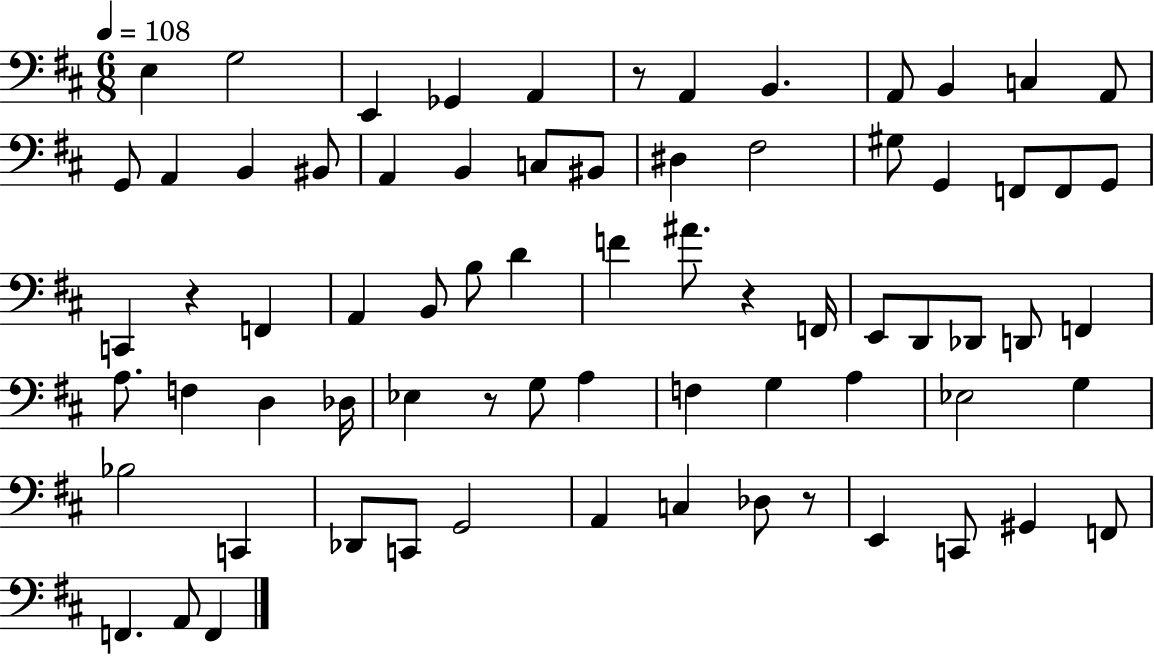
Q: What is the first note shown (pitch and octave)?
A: E3